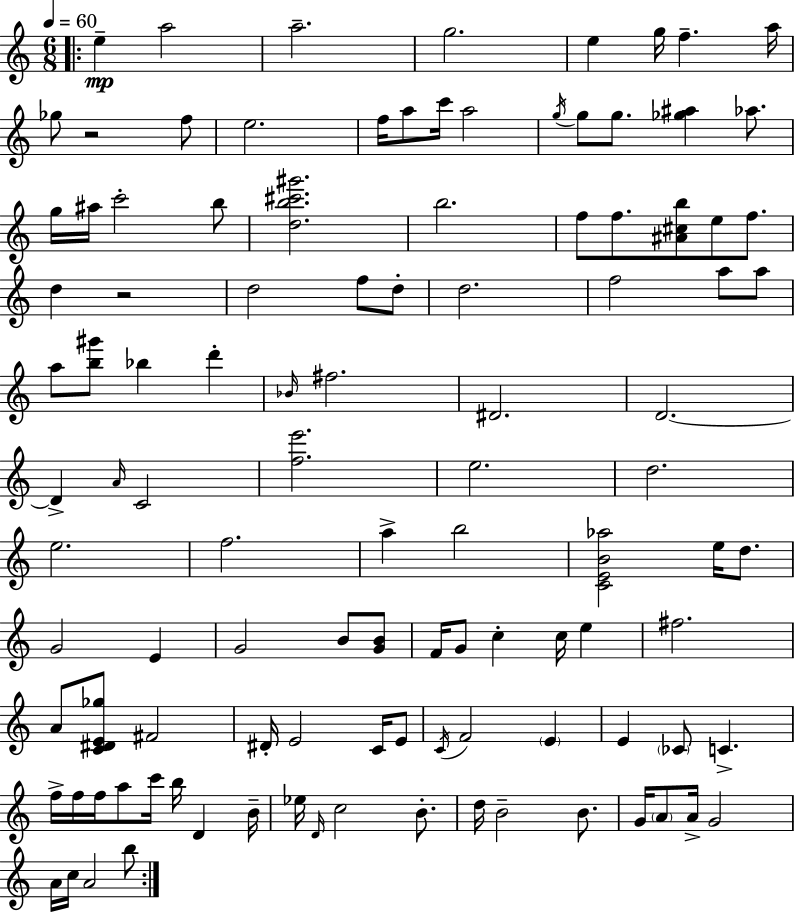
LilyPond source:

{
  \clef treble
  \numericTimeSignature
  \time 6/8
  \key c \major
  \tempo 4 = 60
  \repeat volta 2 { \bar ".|:" e''4--\mp a''2 | a''2.-- | g''2. | e''4 g''16 f''4.-- a''16 | \break ges''8 r2 f''8 | e''2. | f''16 a''8 c'''16 a''2 | \acciaccatura { g''16 } g''8 g''8. <ges'' ais''>4 aes''8. | \break g''16 ais''16 c'''2-. b''8 | <d'' b'' cis''' gis'''>2. | b''2. | f''8 f''8. <ais' cis'' b''>8 e''8 f''8. | \break d''4 r2 | d''2 f''8 d''8-. | d''2. | f''2 a''8 a''8 | \break a''8 <b'' gis'''>8 bes''4 d'''4-. | \grace { bes'16 } fis''2. | dis'2. | d'2.~ | \break d'4-> \grace { a'16 } c'2 | <f'' e'''>2. | e''2. | d''2. | \break e''2. | f''2. | a''4-> b''2 | <c' e' b' aes''>2 e''16 d''8. | \break g'2 e'4 | g'2 b'8 <g' b'>8 | f'16 g'8 c''4-. c''16 e''4 | fis''2. | \break a'8 <c' dis' e' ges''>8 fis'2 | dis'16-. e'2 c'16 e'8 | \acciaccatura { c'16 } f'2 \parenthesize e'4 | e'4 \parenthesize ces'8 c'4.-> | \break f''16-> f''16 f''16 a''8 c'''16 b''16 d'4 b'16-- | ees''16 \grace { d'16 } c''2 b'8.-. | d''16 b'2-- b'8. | g'16 \parenthesize a'8 a'16-> g'2 | \break a'16 c''16 a'2 b''8 | }
}